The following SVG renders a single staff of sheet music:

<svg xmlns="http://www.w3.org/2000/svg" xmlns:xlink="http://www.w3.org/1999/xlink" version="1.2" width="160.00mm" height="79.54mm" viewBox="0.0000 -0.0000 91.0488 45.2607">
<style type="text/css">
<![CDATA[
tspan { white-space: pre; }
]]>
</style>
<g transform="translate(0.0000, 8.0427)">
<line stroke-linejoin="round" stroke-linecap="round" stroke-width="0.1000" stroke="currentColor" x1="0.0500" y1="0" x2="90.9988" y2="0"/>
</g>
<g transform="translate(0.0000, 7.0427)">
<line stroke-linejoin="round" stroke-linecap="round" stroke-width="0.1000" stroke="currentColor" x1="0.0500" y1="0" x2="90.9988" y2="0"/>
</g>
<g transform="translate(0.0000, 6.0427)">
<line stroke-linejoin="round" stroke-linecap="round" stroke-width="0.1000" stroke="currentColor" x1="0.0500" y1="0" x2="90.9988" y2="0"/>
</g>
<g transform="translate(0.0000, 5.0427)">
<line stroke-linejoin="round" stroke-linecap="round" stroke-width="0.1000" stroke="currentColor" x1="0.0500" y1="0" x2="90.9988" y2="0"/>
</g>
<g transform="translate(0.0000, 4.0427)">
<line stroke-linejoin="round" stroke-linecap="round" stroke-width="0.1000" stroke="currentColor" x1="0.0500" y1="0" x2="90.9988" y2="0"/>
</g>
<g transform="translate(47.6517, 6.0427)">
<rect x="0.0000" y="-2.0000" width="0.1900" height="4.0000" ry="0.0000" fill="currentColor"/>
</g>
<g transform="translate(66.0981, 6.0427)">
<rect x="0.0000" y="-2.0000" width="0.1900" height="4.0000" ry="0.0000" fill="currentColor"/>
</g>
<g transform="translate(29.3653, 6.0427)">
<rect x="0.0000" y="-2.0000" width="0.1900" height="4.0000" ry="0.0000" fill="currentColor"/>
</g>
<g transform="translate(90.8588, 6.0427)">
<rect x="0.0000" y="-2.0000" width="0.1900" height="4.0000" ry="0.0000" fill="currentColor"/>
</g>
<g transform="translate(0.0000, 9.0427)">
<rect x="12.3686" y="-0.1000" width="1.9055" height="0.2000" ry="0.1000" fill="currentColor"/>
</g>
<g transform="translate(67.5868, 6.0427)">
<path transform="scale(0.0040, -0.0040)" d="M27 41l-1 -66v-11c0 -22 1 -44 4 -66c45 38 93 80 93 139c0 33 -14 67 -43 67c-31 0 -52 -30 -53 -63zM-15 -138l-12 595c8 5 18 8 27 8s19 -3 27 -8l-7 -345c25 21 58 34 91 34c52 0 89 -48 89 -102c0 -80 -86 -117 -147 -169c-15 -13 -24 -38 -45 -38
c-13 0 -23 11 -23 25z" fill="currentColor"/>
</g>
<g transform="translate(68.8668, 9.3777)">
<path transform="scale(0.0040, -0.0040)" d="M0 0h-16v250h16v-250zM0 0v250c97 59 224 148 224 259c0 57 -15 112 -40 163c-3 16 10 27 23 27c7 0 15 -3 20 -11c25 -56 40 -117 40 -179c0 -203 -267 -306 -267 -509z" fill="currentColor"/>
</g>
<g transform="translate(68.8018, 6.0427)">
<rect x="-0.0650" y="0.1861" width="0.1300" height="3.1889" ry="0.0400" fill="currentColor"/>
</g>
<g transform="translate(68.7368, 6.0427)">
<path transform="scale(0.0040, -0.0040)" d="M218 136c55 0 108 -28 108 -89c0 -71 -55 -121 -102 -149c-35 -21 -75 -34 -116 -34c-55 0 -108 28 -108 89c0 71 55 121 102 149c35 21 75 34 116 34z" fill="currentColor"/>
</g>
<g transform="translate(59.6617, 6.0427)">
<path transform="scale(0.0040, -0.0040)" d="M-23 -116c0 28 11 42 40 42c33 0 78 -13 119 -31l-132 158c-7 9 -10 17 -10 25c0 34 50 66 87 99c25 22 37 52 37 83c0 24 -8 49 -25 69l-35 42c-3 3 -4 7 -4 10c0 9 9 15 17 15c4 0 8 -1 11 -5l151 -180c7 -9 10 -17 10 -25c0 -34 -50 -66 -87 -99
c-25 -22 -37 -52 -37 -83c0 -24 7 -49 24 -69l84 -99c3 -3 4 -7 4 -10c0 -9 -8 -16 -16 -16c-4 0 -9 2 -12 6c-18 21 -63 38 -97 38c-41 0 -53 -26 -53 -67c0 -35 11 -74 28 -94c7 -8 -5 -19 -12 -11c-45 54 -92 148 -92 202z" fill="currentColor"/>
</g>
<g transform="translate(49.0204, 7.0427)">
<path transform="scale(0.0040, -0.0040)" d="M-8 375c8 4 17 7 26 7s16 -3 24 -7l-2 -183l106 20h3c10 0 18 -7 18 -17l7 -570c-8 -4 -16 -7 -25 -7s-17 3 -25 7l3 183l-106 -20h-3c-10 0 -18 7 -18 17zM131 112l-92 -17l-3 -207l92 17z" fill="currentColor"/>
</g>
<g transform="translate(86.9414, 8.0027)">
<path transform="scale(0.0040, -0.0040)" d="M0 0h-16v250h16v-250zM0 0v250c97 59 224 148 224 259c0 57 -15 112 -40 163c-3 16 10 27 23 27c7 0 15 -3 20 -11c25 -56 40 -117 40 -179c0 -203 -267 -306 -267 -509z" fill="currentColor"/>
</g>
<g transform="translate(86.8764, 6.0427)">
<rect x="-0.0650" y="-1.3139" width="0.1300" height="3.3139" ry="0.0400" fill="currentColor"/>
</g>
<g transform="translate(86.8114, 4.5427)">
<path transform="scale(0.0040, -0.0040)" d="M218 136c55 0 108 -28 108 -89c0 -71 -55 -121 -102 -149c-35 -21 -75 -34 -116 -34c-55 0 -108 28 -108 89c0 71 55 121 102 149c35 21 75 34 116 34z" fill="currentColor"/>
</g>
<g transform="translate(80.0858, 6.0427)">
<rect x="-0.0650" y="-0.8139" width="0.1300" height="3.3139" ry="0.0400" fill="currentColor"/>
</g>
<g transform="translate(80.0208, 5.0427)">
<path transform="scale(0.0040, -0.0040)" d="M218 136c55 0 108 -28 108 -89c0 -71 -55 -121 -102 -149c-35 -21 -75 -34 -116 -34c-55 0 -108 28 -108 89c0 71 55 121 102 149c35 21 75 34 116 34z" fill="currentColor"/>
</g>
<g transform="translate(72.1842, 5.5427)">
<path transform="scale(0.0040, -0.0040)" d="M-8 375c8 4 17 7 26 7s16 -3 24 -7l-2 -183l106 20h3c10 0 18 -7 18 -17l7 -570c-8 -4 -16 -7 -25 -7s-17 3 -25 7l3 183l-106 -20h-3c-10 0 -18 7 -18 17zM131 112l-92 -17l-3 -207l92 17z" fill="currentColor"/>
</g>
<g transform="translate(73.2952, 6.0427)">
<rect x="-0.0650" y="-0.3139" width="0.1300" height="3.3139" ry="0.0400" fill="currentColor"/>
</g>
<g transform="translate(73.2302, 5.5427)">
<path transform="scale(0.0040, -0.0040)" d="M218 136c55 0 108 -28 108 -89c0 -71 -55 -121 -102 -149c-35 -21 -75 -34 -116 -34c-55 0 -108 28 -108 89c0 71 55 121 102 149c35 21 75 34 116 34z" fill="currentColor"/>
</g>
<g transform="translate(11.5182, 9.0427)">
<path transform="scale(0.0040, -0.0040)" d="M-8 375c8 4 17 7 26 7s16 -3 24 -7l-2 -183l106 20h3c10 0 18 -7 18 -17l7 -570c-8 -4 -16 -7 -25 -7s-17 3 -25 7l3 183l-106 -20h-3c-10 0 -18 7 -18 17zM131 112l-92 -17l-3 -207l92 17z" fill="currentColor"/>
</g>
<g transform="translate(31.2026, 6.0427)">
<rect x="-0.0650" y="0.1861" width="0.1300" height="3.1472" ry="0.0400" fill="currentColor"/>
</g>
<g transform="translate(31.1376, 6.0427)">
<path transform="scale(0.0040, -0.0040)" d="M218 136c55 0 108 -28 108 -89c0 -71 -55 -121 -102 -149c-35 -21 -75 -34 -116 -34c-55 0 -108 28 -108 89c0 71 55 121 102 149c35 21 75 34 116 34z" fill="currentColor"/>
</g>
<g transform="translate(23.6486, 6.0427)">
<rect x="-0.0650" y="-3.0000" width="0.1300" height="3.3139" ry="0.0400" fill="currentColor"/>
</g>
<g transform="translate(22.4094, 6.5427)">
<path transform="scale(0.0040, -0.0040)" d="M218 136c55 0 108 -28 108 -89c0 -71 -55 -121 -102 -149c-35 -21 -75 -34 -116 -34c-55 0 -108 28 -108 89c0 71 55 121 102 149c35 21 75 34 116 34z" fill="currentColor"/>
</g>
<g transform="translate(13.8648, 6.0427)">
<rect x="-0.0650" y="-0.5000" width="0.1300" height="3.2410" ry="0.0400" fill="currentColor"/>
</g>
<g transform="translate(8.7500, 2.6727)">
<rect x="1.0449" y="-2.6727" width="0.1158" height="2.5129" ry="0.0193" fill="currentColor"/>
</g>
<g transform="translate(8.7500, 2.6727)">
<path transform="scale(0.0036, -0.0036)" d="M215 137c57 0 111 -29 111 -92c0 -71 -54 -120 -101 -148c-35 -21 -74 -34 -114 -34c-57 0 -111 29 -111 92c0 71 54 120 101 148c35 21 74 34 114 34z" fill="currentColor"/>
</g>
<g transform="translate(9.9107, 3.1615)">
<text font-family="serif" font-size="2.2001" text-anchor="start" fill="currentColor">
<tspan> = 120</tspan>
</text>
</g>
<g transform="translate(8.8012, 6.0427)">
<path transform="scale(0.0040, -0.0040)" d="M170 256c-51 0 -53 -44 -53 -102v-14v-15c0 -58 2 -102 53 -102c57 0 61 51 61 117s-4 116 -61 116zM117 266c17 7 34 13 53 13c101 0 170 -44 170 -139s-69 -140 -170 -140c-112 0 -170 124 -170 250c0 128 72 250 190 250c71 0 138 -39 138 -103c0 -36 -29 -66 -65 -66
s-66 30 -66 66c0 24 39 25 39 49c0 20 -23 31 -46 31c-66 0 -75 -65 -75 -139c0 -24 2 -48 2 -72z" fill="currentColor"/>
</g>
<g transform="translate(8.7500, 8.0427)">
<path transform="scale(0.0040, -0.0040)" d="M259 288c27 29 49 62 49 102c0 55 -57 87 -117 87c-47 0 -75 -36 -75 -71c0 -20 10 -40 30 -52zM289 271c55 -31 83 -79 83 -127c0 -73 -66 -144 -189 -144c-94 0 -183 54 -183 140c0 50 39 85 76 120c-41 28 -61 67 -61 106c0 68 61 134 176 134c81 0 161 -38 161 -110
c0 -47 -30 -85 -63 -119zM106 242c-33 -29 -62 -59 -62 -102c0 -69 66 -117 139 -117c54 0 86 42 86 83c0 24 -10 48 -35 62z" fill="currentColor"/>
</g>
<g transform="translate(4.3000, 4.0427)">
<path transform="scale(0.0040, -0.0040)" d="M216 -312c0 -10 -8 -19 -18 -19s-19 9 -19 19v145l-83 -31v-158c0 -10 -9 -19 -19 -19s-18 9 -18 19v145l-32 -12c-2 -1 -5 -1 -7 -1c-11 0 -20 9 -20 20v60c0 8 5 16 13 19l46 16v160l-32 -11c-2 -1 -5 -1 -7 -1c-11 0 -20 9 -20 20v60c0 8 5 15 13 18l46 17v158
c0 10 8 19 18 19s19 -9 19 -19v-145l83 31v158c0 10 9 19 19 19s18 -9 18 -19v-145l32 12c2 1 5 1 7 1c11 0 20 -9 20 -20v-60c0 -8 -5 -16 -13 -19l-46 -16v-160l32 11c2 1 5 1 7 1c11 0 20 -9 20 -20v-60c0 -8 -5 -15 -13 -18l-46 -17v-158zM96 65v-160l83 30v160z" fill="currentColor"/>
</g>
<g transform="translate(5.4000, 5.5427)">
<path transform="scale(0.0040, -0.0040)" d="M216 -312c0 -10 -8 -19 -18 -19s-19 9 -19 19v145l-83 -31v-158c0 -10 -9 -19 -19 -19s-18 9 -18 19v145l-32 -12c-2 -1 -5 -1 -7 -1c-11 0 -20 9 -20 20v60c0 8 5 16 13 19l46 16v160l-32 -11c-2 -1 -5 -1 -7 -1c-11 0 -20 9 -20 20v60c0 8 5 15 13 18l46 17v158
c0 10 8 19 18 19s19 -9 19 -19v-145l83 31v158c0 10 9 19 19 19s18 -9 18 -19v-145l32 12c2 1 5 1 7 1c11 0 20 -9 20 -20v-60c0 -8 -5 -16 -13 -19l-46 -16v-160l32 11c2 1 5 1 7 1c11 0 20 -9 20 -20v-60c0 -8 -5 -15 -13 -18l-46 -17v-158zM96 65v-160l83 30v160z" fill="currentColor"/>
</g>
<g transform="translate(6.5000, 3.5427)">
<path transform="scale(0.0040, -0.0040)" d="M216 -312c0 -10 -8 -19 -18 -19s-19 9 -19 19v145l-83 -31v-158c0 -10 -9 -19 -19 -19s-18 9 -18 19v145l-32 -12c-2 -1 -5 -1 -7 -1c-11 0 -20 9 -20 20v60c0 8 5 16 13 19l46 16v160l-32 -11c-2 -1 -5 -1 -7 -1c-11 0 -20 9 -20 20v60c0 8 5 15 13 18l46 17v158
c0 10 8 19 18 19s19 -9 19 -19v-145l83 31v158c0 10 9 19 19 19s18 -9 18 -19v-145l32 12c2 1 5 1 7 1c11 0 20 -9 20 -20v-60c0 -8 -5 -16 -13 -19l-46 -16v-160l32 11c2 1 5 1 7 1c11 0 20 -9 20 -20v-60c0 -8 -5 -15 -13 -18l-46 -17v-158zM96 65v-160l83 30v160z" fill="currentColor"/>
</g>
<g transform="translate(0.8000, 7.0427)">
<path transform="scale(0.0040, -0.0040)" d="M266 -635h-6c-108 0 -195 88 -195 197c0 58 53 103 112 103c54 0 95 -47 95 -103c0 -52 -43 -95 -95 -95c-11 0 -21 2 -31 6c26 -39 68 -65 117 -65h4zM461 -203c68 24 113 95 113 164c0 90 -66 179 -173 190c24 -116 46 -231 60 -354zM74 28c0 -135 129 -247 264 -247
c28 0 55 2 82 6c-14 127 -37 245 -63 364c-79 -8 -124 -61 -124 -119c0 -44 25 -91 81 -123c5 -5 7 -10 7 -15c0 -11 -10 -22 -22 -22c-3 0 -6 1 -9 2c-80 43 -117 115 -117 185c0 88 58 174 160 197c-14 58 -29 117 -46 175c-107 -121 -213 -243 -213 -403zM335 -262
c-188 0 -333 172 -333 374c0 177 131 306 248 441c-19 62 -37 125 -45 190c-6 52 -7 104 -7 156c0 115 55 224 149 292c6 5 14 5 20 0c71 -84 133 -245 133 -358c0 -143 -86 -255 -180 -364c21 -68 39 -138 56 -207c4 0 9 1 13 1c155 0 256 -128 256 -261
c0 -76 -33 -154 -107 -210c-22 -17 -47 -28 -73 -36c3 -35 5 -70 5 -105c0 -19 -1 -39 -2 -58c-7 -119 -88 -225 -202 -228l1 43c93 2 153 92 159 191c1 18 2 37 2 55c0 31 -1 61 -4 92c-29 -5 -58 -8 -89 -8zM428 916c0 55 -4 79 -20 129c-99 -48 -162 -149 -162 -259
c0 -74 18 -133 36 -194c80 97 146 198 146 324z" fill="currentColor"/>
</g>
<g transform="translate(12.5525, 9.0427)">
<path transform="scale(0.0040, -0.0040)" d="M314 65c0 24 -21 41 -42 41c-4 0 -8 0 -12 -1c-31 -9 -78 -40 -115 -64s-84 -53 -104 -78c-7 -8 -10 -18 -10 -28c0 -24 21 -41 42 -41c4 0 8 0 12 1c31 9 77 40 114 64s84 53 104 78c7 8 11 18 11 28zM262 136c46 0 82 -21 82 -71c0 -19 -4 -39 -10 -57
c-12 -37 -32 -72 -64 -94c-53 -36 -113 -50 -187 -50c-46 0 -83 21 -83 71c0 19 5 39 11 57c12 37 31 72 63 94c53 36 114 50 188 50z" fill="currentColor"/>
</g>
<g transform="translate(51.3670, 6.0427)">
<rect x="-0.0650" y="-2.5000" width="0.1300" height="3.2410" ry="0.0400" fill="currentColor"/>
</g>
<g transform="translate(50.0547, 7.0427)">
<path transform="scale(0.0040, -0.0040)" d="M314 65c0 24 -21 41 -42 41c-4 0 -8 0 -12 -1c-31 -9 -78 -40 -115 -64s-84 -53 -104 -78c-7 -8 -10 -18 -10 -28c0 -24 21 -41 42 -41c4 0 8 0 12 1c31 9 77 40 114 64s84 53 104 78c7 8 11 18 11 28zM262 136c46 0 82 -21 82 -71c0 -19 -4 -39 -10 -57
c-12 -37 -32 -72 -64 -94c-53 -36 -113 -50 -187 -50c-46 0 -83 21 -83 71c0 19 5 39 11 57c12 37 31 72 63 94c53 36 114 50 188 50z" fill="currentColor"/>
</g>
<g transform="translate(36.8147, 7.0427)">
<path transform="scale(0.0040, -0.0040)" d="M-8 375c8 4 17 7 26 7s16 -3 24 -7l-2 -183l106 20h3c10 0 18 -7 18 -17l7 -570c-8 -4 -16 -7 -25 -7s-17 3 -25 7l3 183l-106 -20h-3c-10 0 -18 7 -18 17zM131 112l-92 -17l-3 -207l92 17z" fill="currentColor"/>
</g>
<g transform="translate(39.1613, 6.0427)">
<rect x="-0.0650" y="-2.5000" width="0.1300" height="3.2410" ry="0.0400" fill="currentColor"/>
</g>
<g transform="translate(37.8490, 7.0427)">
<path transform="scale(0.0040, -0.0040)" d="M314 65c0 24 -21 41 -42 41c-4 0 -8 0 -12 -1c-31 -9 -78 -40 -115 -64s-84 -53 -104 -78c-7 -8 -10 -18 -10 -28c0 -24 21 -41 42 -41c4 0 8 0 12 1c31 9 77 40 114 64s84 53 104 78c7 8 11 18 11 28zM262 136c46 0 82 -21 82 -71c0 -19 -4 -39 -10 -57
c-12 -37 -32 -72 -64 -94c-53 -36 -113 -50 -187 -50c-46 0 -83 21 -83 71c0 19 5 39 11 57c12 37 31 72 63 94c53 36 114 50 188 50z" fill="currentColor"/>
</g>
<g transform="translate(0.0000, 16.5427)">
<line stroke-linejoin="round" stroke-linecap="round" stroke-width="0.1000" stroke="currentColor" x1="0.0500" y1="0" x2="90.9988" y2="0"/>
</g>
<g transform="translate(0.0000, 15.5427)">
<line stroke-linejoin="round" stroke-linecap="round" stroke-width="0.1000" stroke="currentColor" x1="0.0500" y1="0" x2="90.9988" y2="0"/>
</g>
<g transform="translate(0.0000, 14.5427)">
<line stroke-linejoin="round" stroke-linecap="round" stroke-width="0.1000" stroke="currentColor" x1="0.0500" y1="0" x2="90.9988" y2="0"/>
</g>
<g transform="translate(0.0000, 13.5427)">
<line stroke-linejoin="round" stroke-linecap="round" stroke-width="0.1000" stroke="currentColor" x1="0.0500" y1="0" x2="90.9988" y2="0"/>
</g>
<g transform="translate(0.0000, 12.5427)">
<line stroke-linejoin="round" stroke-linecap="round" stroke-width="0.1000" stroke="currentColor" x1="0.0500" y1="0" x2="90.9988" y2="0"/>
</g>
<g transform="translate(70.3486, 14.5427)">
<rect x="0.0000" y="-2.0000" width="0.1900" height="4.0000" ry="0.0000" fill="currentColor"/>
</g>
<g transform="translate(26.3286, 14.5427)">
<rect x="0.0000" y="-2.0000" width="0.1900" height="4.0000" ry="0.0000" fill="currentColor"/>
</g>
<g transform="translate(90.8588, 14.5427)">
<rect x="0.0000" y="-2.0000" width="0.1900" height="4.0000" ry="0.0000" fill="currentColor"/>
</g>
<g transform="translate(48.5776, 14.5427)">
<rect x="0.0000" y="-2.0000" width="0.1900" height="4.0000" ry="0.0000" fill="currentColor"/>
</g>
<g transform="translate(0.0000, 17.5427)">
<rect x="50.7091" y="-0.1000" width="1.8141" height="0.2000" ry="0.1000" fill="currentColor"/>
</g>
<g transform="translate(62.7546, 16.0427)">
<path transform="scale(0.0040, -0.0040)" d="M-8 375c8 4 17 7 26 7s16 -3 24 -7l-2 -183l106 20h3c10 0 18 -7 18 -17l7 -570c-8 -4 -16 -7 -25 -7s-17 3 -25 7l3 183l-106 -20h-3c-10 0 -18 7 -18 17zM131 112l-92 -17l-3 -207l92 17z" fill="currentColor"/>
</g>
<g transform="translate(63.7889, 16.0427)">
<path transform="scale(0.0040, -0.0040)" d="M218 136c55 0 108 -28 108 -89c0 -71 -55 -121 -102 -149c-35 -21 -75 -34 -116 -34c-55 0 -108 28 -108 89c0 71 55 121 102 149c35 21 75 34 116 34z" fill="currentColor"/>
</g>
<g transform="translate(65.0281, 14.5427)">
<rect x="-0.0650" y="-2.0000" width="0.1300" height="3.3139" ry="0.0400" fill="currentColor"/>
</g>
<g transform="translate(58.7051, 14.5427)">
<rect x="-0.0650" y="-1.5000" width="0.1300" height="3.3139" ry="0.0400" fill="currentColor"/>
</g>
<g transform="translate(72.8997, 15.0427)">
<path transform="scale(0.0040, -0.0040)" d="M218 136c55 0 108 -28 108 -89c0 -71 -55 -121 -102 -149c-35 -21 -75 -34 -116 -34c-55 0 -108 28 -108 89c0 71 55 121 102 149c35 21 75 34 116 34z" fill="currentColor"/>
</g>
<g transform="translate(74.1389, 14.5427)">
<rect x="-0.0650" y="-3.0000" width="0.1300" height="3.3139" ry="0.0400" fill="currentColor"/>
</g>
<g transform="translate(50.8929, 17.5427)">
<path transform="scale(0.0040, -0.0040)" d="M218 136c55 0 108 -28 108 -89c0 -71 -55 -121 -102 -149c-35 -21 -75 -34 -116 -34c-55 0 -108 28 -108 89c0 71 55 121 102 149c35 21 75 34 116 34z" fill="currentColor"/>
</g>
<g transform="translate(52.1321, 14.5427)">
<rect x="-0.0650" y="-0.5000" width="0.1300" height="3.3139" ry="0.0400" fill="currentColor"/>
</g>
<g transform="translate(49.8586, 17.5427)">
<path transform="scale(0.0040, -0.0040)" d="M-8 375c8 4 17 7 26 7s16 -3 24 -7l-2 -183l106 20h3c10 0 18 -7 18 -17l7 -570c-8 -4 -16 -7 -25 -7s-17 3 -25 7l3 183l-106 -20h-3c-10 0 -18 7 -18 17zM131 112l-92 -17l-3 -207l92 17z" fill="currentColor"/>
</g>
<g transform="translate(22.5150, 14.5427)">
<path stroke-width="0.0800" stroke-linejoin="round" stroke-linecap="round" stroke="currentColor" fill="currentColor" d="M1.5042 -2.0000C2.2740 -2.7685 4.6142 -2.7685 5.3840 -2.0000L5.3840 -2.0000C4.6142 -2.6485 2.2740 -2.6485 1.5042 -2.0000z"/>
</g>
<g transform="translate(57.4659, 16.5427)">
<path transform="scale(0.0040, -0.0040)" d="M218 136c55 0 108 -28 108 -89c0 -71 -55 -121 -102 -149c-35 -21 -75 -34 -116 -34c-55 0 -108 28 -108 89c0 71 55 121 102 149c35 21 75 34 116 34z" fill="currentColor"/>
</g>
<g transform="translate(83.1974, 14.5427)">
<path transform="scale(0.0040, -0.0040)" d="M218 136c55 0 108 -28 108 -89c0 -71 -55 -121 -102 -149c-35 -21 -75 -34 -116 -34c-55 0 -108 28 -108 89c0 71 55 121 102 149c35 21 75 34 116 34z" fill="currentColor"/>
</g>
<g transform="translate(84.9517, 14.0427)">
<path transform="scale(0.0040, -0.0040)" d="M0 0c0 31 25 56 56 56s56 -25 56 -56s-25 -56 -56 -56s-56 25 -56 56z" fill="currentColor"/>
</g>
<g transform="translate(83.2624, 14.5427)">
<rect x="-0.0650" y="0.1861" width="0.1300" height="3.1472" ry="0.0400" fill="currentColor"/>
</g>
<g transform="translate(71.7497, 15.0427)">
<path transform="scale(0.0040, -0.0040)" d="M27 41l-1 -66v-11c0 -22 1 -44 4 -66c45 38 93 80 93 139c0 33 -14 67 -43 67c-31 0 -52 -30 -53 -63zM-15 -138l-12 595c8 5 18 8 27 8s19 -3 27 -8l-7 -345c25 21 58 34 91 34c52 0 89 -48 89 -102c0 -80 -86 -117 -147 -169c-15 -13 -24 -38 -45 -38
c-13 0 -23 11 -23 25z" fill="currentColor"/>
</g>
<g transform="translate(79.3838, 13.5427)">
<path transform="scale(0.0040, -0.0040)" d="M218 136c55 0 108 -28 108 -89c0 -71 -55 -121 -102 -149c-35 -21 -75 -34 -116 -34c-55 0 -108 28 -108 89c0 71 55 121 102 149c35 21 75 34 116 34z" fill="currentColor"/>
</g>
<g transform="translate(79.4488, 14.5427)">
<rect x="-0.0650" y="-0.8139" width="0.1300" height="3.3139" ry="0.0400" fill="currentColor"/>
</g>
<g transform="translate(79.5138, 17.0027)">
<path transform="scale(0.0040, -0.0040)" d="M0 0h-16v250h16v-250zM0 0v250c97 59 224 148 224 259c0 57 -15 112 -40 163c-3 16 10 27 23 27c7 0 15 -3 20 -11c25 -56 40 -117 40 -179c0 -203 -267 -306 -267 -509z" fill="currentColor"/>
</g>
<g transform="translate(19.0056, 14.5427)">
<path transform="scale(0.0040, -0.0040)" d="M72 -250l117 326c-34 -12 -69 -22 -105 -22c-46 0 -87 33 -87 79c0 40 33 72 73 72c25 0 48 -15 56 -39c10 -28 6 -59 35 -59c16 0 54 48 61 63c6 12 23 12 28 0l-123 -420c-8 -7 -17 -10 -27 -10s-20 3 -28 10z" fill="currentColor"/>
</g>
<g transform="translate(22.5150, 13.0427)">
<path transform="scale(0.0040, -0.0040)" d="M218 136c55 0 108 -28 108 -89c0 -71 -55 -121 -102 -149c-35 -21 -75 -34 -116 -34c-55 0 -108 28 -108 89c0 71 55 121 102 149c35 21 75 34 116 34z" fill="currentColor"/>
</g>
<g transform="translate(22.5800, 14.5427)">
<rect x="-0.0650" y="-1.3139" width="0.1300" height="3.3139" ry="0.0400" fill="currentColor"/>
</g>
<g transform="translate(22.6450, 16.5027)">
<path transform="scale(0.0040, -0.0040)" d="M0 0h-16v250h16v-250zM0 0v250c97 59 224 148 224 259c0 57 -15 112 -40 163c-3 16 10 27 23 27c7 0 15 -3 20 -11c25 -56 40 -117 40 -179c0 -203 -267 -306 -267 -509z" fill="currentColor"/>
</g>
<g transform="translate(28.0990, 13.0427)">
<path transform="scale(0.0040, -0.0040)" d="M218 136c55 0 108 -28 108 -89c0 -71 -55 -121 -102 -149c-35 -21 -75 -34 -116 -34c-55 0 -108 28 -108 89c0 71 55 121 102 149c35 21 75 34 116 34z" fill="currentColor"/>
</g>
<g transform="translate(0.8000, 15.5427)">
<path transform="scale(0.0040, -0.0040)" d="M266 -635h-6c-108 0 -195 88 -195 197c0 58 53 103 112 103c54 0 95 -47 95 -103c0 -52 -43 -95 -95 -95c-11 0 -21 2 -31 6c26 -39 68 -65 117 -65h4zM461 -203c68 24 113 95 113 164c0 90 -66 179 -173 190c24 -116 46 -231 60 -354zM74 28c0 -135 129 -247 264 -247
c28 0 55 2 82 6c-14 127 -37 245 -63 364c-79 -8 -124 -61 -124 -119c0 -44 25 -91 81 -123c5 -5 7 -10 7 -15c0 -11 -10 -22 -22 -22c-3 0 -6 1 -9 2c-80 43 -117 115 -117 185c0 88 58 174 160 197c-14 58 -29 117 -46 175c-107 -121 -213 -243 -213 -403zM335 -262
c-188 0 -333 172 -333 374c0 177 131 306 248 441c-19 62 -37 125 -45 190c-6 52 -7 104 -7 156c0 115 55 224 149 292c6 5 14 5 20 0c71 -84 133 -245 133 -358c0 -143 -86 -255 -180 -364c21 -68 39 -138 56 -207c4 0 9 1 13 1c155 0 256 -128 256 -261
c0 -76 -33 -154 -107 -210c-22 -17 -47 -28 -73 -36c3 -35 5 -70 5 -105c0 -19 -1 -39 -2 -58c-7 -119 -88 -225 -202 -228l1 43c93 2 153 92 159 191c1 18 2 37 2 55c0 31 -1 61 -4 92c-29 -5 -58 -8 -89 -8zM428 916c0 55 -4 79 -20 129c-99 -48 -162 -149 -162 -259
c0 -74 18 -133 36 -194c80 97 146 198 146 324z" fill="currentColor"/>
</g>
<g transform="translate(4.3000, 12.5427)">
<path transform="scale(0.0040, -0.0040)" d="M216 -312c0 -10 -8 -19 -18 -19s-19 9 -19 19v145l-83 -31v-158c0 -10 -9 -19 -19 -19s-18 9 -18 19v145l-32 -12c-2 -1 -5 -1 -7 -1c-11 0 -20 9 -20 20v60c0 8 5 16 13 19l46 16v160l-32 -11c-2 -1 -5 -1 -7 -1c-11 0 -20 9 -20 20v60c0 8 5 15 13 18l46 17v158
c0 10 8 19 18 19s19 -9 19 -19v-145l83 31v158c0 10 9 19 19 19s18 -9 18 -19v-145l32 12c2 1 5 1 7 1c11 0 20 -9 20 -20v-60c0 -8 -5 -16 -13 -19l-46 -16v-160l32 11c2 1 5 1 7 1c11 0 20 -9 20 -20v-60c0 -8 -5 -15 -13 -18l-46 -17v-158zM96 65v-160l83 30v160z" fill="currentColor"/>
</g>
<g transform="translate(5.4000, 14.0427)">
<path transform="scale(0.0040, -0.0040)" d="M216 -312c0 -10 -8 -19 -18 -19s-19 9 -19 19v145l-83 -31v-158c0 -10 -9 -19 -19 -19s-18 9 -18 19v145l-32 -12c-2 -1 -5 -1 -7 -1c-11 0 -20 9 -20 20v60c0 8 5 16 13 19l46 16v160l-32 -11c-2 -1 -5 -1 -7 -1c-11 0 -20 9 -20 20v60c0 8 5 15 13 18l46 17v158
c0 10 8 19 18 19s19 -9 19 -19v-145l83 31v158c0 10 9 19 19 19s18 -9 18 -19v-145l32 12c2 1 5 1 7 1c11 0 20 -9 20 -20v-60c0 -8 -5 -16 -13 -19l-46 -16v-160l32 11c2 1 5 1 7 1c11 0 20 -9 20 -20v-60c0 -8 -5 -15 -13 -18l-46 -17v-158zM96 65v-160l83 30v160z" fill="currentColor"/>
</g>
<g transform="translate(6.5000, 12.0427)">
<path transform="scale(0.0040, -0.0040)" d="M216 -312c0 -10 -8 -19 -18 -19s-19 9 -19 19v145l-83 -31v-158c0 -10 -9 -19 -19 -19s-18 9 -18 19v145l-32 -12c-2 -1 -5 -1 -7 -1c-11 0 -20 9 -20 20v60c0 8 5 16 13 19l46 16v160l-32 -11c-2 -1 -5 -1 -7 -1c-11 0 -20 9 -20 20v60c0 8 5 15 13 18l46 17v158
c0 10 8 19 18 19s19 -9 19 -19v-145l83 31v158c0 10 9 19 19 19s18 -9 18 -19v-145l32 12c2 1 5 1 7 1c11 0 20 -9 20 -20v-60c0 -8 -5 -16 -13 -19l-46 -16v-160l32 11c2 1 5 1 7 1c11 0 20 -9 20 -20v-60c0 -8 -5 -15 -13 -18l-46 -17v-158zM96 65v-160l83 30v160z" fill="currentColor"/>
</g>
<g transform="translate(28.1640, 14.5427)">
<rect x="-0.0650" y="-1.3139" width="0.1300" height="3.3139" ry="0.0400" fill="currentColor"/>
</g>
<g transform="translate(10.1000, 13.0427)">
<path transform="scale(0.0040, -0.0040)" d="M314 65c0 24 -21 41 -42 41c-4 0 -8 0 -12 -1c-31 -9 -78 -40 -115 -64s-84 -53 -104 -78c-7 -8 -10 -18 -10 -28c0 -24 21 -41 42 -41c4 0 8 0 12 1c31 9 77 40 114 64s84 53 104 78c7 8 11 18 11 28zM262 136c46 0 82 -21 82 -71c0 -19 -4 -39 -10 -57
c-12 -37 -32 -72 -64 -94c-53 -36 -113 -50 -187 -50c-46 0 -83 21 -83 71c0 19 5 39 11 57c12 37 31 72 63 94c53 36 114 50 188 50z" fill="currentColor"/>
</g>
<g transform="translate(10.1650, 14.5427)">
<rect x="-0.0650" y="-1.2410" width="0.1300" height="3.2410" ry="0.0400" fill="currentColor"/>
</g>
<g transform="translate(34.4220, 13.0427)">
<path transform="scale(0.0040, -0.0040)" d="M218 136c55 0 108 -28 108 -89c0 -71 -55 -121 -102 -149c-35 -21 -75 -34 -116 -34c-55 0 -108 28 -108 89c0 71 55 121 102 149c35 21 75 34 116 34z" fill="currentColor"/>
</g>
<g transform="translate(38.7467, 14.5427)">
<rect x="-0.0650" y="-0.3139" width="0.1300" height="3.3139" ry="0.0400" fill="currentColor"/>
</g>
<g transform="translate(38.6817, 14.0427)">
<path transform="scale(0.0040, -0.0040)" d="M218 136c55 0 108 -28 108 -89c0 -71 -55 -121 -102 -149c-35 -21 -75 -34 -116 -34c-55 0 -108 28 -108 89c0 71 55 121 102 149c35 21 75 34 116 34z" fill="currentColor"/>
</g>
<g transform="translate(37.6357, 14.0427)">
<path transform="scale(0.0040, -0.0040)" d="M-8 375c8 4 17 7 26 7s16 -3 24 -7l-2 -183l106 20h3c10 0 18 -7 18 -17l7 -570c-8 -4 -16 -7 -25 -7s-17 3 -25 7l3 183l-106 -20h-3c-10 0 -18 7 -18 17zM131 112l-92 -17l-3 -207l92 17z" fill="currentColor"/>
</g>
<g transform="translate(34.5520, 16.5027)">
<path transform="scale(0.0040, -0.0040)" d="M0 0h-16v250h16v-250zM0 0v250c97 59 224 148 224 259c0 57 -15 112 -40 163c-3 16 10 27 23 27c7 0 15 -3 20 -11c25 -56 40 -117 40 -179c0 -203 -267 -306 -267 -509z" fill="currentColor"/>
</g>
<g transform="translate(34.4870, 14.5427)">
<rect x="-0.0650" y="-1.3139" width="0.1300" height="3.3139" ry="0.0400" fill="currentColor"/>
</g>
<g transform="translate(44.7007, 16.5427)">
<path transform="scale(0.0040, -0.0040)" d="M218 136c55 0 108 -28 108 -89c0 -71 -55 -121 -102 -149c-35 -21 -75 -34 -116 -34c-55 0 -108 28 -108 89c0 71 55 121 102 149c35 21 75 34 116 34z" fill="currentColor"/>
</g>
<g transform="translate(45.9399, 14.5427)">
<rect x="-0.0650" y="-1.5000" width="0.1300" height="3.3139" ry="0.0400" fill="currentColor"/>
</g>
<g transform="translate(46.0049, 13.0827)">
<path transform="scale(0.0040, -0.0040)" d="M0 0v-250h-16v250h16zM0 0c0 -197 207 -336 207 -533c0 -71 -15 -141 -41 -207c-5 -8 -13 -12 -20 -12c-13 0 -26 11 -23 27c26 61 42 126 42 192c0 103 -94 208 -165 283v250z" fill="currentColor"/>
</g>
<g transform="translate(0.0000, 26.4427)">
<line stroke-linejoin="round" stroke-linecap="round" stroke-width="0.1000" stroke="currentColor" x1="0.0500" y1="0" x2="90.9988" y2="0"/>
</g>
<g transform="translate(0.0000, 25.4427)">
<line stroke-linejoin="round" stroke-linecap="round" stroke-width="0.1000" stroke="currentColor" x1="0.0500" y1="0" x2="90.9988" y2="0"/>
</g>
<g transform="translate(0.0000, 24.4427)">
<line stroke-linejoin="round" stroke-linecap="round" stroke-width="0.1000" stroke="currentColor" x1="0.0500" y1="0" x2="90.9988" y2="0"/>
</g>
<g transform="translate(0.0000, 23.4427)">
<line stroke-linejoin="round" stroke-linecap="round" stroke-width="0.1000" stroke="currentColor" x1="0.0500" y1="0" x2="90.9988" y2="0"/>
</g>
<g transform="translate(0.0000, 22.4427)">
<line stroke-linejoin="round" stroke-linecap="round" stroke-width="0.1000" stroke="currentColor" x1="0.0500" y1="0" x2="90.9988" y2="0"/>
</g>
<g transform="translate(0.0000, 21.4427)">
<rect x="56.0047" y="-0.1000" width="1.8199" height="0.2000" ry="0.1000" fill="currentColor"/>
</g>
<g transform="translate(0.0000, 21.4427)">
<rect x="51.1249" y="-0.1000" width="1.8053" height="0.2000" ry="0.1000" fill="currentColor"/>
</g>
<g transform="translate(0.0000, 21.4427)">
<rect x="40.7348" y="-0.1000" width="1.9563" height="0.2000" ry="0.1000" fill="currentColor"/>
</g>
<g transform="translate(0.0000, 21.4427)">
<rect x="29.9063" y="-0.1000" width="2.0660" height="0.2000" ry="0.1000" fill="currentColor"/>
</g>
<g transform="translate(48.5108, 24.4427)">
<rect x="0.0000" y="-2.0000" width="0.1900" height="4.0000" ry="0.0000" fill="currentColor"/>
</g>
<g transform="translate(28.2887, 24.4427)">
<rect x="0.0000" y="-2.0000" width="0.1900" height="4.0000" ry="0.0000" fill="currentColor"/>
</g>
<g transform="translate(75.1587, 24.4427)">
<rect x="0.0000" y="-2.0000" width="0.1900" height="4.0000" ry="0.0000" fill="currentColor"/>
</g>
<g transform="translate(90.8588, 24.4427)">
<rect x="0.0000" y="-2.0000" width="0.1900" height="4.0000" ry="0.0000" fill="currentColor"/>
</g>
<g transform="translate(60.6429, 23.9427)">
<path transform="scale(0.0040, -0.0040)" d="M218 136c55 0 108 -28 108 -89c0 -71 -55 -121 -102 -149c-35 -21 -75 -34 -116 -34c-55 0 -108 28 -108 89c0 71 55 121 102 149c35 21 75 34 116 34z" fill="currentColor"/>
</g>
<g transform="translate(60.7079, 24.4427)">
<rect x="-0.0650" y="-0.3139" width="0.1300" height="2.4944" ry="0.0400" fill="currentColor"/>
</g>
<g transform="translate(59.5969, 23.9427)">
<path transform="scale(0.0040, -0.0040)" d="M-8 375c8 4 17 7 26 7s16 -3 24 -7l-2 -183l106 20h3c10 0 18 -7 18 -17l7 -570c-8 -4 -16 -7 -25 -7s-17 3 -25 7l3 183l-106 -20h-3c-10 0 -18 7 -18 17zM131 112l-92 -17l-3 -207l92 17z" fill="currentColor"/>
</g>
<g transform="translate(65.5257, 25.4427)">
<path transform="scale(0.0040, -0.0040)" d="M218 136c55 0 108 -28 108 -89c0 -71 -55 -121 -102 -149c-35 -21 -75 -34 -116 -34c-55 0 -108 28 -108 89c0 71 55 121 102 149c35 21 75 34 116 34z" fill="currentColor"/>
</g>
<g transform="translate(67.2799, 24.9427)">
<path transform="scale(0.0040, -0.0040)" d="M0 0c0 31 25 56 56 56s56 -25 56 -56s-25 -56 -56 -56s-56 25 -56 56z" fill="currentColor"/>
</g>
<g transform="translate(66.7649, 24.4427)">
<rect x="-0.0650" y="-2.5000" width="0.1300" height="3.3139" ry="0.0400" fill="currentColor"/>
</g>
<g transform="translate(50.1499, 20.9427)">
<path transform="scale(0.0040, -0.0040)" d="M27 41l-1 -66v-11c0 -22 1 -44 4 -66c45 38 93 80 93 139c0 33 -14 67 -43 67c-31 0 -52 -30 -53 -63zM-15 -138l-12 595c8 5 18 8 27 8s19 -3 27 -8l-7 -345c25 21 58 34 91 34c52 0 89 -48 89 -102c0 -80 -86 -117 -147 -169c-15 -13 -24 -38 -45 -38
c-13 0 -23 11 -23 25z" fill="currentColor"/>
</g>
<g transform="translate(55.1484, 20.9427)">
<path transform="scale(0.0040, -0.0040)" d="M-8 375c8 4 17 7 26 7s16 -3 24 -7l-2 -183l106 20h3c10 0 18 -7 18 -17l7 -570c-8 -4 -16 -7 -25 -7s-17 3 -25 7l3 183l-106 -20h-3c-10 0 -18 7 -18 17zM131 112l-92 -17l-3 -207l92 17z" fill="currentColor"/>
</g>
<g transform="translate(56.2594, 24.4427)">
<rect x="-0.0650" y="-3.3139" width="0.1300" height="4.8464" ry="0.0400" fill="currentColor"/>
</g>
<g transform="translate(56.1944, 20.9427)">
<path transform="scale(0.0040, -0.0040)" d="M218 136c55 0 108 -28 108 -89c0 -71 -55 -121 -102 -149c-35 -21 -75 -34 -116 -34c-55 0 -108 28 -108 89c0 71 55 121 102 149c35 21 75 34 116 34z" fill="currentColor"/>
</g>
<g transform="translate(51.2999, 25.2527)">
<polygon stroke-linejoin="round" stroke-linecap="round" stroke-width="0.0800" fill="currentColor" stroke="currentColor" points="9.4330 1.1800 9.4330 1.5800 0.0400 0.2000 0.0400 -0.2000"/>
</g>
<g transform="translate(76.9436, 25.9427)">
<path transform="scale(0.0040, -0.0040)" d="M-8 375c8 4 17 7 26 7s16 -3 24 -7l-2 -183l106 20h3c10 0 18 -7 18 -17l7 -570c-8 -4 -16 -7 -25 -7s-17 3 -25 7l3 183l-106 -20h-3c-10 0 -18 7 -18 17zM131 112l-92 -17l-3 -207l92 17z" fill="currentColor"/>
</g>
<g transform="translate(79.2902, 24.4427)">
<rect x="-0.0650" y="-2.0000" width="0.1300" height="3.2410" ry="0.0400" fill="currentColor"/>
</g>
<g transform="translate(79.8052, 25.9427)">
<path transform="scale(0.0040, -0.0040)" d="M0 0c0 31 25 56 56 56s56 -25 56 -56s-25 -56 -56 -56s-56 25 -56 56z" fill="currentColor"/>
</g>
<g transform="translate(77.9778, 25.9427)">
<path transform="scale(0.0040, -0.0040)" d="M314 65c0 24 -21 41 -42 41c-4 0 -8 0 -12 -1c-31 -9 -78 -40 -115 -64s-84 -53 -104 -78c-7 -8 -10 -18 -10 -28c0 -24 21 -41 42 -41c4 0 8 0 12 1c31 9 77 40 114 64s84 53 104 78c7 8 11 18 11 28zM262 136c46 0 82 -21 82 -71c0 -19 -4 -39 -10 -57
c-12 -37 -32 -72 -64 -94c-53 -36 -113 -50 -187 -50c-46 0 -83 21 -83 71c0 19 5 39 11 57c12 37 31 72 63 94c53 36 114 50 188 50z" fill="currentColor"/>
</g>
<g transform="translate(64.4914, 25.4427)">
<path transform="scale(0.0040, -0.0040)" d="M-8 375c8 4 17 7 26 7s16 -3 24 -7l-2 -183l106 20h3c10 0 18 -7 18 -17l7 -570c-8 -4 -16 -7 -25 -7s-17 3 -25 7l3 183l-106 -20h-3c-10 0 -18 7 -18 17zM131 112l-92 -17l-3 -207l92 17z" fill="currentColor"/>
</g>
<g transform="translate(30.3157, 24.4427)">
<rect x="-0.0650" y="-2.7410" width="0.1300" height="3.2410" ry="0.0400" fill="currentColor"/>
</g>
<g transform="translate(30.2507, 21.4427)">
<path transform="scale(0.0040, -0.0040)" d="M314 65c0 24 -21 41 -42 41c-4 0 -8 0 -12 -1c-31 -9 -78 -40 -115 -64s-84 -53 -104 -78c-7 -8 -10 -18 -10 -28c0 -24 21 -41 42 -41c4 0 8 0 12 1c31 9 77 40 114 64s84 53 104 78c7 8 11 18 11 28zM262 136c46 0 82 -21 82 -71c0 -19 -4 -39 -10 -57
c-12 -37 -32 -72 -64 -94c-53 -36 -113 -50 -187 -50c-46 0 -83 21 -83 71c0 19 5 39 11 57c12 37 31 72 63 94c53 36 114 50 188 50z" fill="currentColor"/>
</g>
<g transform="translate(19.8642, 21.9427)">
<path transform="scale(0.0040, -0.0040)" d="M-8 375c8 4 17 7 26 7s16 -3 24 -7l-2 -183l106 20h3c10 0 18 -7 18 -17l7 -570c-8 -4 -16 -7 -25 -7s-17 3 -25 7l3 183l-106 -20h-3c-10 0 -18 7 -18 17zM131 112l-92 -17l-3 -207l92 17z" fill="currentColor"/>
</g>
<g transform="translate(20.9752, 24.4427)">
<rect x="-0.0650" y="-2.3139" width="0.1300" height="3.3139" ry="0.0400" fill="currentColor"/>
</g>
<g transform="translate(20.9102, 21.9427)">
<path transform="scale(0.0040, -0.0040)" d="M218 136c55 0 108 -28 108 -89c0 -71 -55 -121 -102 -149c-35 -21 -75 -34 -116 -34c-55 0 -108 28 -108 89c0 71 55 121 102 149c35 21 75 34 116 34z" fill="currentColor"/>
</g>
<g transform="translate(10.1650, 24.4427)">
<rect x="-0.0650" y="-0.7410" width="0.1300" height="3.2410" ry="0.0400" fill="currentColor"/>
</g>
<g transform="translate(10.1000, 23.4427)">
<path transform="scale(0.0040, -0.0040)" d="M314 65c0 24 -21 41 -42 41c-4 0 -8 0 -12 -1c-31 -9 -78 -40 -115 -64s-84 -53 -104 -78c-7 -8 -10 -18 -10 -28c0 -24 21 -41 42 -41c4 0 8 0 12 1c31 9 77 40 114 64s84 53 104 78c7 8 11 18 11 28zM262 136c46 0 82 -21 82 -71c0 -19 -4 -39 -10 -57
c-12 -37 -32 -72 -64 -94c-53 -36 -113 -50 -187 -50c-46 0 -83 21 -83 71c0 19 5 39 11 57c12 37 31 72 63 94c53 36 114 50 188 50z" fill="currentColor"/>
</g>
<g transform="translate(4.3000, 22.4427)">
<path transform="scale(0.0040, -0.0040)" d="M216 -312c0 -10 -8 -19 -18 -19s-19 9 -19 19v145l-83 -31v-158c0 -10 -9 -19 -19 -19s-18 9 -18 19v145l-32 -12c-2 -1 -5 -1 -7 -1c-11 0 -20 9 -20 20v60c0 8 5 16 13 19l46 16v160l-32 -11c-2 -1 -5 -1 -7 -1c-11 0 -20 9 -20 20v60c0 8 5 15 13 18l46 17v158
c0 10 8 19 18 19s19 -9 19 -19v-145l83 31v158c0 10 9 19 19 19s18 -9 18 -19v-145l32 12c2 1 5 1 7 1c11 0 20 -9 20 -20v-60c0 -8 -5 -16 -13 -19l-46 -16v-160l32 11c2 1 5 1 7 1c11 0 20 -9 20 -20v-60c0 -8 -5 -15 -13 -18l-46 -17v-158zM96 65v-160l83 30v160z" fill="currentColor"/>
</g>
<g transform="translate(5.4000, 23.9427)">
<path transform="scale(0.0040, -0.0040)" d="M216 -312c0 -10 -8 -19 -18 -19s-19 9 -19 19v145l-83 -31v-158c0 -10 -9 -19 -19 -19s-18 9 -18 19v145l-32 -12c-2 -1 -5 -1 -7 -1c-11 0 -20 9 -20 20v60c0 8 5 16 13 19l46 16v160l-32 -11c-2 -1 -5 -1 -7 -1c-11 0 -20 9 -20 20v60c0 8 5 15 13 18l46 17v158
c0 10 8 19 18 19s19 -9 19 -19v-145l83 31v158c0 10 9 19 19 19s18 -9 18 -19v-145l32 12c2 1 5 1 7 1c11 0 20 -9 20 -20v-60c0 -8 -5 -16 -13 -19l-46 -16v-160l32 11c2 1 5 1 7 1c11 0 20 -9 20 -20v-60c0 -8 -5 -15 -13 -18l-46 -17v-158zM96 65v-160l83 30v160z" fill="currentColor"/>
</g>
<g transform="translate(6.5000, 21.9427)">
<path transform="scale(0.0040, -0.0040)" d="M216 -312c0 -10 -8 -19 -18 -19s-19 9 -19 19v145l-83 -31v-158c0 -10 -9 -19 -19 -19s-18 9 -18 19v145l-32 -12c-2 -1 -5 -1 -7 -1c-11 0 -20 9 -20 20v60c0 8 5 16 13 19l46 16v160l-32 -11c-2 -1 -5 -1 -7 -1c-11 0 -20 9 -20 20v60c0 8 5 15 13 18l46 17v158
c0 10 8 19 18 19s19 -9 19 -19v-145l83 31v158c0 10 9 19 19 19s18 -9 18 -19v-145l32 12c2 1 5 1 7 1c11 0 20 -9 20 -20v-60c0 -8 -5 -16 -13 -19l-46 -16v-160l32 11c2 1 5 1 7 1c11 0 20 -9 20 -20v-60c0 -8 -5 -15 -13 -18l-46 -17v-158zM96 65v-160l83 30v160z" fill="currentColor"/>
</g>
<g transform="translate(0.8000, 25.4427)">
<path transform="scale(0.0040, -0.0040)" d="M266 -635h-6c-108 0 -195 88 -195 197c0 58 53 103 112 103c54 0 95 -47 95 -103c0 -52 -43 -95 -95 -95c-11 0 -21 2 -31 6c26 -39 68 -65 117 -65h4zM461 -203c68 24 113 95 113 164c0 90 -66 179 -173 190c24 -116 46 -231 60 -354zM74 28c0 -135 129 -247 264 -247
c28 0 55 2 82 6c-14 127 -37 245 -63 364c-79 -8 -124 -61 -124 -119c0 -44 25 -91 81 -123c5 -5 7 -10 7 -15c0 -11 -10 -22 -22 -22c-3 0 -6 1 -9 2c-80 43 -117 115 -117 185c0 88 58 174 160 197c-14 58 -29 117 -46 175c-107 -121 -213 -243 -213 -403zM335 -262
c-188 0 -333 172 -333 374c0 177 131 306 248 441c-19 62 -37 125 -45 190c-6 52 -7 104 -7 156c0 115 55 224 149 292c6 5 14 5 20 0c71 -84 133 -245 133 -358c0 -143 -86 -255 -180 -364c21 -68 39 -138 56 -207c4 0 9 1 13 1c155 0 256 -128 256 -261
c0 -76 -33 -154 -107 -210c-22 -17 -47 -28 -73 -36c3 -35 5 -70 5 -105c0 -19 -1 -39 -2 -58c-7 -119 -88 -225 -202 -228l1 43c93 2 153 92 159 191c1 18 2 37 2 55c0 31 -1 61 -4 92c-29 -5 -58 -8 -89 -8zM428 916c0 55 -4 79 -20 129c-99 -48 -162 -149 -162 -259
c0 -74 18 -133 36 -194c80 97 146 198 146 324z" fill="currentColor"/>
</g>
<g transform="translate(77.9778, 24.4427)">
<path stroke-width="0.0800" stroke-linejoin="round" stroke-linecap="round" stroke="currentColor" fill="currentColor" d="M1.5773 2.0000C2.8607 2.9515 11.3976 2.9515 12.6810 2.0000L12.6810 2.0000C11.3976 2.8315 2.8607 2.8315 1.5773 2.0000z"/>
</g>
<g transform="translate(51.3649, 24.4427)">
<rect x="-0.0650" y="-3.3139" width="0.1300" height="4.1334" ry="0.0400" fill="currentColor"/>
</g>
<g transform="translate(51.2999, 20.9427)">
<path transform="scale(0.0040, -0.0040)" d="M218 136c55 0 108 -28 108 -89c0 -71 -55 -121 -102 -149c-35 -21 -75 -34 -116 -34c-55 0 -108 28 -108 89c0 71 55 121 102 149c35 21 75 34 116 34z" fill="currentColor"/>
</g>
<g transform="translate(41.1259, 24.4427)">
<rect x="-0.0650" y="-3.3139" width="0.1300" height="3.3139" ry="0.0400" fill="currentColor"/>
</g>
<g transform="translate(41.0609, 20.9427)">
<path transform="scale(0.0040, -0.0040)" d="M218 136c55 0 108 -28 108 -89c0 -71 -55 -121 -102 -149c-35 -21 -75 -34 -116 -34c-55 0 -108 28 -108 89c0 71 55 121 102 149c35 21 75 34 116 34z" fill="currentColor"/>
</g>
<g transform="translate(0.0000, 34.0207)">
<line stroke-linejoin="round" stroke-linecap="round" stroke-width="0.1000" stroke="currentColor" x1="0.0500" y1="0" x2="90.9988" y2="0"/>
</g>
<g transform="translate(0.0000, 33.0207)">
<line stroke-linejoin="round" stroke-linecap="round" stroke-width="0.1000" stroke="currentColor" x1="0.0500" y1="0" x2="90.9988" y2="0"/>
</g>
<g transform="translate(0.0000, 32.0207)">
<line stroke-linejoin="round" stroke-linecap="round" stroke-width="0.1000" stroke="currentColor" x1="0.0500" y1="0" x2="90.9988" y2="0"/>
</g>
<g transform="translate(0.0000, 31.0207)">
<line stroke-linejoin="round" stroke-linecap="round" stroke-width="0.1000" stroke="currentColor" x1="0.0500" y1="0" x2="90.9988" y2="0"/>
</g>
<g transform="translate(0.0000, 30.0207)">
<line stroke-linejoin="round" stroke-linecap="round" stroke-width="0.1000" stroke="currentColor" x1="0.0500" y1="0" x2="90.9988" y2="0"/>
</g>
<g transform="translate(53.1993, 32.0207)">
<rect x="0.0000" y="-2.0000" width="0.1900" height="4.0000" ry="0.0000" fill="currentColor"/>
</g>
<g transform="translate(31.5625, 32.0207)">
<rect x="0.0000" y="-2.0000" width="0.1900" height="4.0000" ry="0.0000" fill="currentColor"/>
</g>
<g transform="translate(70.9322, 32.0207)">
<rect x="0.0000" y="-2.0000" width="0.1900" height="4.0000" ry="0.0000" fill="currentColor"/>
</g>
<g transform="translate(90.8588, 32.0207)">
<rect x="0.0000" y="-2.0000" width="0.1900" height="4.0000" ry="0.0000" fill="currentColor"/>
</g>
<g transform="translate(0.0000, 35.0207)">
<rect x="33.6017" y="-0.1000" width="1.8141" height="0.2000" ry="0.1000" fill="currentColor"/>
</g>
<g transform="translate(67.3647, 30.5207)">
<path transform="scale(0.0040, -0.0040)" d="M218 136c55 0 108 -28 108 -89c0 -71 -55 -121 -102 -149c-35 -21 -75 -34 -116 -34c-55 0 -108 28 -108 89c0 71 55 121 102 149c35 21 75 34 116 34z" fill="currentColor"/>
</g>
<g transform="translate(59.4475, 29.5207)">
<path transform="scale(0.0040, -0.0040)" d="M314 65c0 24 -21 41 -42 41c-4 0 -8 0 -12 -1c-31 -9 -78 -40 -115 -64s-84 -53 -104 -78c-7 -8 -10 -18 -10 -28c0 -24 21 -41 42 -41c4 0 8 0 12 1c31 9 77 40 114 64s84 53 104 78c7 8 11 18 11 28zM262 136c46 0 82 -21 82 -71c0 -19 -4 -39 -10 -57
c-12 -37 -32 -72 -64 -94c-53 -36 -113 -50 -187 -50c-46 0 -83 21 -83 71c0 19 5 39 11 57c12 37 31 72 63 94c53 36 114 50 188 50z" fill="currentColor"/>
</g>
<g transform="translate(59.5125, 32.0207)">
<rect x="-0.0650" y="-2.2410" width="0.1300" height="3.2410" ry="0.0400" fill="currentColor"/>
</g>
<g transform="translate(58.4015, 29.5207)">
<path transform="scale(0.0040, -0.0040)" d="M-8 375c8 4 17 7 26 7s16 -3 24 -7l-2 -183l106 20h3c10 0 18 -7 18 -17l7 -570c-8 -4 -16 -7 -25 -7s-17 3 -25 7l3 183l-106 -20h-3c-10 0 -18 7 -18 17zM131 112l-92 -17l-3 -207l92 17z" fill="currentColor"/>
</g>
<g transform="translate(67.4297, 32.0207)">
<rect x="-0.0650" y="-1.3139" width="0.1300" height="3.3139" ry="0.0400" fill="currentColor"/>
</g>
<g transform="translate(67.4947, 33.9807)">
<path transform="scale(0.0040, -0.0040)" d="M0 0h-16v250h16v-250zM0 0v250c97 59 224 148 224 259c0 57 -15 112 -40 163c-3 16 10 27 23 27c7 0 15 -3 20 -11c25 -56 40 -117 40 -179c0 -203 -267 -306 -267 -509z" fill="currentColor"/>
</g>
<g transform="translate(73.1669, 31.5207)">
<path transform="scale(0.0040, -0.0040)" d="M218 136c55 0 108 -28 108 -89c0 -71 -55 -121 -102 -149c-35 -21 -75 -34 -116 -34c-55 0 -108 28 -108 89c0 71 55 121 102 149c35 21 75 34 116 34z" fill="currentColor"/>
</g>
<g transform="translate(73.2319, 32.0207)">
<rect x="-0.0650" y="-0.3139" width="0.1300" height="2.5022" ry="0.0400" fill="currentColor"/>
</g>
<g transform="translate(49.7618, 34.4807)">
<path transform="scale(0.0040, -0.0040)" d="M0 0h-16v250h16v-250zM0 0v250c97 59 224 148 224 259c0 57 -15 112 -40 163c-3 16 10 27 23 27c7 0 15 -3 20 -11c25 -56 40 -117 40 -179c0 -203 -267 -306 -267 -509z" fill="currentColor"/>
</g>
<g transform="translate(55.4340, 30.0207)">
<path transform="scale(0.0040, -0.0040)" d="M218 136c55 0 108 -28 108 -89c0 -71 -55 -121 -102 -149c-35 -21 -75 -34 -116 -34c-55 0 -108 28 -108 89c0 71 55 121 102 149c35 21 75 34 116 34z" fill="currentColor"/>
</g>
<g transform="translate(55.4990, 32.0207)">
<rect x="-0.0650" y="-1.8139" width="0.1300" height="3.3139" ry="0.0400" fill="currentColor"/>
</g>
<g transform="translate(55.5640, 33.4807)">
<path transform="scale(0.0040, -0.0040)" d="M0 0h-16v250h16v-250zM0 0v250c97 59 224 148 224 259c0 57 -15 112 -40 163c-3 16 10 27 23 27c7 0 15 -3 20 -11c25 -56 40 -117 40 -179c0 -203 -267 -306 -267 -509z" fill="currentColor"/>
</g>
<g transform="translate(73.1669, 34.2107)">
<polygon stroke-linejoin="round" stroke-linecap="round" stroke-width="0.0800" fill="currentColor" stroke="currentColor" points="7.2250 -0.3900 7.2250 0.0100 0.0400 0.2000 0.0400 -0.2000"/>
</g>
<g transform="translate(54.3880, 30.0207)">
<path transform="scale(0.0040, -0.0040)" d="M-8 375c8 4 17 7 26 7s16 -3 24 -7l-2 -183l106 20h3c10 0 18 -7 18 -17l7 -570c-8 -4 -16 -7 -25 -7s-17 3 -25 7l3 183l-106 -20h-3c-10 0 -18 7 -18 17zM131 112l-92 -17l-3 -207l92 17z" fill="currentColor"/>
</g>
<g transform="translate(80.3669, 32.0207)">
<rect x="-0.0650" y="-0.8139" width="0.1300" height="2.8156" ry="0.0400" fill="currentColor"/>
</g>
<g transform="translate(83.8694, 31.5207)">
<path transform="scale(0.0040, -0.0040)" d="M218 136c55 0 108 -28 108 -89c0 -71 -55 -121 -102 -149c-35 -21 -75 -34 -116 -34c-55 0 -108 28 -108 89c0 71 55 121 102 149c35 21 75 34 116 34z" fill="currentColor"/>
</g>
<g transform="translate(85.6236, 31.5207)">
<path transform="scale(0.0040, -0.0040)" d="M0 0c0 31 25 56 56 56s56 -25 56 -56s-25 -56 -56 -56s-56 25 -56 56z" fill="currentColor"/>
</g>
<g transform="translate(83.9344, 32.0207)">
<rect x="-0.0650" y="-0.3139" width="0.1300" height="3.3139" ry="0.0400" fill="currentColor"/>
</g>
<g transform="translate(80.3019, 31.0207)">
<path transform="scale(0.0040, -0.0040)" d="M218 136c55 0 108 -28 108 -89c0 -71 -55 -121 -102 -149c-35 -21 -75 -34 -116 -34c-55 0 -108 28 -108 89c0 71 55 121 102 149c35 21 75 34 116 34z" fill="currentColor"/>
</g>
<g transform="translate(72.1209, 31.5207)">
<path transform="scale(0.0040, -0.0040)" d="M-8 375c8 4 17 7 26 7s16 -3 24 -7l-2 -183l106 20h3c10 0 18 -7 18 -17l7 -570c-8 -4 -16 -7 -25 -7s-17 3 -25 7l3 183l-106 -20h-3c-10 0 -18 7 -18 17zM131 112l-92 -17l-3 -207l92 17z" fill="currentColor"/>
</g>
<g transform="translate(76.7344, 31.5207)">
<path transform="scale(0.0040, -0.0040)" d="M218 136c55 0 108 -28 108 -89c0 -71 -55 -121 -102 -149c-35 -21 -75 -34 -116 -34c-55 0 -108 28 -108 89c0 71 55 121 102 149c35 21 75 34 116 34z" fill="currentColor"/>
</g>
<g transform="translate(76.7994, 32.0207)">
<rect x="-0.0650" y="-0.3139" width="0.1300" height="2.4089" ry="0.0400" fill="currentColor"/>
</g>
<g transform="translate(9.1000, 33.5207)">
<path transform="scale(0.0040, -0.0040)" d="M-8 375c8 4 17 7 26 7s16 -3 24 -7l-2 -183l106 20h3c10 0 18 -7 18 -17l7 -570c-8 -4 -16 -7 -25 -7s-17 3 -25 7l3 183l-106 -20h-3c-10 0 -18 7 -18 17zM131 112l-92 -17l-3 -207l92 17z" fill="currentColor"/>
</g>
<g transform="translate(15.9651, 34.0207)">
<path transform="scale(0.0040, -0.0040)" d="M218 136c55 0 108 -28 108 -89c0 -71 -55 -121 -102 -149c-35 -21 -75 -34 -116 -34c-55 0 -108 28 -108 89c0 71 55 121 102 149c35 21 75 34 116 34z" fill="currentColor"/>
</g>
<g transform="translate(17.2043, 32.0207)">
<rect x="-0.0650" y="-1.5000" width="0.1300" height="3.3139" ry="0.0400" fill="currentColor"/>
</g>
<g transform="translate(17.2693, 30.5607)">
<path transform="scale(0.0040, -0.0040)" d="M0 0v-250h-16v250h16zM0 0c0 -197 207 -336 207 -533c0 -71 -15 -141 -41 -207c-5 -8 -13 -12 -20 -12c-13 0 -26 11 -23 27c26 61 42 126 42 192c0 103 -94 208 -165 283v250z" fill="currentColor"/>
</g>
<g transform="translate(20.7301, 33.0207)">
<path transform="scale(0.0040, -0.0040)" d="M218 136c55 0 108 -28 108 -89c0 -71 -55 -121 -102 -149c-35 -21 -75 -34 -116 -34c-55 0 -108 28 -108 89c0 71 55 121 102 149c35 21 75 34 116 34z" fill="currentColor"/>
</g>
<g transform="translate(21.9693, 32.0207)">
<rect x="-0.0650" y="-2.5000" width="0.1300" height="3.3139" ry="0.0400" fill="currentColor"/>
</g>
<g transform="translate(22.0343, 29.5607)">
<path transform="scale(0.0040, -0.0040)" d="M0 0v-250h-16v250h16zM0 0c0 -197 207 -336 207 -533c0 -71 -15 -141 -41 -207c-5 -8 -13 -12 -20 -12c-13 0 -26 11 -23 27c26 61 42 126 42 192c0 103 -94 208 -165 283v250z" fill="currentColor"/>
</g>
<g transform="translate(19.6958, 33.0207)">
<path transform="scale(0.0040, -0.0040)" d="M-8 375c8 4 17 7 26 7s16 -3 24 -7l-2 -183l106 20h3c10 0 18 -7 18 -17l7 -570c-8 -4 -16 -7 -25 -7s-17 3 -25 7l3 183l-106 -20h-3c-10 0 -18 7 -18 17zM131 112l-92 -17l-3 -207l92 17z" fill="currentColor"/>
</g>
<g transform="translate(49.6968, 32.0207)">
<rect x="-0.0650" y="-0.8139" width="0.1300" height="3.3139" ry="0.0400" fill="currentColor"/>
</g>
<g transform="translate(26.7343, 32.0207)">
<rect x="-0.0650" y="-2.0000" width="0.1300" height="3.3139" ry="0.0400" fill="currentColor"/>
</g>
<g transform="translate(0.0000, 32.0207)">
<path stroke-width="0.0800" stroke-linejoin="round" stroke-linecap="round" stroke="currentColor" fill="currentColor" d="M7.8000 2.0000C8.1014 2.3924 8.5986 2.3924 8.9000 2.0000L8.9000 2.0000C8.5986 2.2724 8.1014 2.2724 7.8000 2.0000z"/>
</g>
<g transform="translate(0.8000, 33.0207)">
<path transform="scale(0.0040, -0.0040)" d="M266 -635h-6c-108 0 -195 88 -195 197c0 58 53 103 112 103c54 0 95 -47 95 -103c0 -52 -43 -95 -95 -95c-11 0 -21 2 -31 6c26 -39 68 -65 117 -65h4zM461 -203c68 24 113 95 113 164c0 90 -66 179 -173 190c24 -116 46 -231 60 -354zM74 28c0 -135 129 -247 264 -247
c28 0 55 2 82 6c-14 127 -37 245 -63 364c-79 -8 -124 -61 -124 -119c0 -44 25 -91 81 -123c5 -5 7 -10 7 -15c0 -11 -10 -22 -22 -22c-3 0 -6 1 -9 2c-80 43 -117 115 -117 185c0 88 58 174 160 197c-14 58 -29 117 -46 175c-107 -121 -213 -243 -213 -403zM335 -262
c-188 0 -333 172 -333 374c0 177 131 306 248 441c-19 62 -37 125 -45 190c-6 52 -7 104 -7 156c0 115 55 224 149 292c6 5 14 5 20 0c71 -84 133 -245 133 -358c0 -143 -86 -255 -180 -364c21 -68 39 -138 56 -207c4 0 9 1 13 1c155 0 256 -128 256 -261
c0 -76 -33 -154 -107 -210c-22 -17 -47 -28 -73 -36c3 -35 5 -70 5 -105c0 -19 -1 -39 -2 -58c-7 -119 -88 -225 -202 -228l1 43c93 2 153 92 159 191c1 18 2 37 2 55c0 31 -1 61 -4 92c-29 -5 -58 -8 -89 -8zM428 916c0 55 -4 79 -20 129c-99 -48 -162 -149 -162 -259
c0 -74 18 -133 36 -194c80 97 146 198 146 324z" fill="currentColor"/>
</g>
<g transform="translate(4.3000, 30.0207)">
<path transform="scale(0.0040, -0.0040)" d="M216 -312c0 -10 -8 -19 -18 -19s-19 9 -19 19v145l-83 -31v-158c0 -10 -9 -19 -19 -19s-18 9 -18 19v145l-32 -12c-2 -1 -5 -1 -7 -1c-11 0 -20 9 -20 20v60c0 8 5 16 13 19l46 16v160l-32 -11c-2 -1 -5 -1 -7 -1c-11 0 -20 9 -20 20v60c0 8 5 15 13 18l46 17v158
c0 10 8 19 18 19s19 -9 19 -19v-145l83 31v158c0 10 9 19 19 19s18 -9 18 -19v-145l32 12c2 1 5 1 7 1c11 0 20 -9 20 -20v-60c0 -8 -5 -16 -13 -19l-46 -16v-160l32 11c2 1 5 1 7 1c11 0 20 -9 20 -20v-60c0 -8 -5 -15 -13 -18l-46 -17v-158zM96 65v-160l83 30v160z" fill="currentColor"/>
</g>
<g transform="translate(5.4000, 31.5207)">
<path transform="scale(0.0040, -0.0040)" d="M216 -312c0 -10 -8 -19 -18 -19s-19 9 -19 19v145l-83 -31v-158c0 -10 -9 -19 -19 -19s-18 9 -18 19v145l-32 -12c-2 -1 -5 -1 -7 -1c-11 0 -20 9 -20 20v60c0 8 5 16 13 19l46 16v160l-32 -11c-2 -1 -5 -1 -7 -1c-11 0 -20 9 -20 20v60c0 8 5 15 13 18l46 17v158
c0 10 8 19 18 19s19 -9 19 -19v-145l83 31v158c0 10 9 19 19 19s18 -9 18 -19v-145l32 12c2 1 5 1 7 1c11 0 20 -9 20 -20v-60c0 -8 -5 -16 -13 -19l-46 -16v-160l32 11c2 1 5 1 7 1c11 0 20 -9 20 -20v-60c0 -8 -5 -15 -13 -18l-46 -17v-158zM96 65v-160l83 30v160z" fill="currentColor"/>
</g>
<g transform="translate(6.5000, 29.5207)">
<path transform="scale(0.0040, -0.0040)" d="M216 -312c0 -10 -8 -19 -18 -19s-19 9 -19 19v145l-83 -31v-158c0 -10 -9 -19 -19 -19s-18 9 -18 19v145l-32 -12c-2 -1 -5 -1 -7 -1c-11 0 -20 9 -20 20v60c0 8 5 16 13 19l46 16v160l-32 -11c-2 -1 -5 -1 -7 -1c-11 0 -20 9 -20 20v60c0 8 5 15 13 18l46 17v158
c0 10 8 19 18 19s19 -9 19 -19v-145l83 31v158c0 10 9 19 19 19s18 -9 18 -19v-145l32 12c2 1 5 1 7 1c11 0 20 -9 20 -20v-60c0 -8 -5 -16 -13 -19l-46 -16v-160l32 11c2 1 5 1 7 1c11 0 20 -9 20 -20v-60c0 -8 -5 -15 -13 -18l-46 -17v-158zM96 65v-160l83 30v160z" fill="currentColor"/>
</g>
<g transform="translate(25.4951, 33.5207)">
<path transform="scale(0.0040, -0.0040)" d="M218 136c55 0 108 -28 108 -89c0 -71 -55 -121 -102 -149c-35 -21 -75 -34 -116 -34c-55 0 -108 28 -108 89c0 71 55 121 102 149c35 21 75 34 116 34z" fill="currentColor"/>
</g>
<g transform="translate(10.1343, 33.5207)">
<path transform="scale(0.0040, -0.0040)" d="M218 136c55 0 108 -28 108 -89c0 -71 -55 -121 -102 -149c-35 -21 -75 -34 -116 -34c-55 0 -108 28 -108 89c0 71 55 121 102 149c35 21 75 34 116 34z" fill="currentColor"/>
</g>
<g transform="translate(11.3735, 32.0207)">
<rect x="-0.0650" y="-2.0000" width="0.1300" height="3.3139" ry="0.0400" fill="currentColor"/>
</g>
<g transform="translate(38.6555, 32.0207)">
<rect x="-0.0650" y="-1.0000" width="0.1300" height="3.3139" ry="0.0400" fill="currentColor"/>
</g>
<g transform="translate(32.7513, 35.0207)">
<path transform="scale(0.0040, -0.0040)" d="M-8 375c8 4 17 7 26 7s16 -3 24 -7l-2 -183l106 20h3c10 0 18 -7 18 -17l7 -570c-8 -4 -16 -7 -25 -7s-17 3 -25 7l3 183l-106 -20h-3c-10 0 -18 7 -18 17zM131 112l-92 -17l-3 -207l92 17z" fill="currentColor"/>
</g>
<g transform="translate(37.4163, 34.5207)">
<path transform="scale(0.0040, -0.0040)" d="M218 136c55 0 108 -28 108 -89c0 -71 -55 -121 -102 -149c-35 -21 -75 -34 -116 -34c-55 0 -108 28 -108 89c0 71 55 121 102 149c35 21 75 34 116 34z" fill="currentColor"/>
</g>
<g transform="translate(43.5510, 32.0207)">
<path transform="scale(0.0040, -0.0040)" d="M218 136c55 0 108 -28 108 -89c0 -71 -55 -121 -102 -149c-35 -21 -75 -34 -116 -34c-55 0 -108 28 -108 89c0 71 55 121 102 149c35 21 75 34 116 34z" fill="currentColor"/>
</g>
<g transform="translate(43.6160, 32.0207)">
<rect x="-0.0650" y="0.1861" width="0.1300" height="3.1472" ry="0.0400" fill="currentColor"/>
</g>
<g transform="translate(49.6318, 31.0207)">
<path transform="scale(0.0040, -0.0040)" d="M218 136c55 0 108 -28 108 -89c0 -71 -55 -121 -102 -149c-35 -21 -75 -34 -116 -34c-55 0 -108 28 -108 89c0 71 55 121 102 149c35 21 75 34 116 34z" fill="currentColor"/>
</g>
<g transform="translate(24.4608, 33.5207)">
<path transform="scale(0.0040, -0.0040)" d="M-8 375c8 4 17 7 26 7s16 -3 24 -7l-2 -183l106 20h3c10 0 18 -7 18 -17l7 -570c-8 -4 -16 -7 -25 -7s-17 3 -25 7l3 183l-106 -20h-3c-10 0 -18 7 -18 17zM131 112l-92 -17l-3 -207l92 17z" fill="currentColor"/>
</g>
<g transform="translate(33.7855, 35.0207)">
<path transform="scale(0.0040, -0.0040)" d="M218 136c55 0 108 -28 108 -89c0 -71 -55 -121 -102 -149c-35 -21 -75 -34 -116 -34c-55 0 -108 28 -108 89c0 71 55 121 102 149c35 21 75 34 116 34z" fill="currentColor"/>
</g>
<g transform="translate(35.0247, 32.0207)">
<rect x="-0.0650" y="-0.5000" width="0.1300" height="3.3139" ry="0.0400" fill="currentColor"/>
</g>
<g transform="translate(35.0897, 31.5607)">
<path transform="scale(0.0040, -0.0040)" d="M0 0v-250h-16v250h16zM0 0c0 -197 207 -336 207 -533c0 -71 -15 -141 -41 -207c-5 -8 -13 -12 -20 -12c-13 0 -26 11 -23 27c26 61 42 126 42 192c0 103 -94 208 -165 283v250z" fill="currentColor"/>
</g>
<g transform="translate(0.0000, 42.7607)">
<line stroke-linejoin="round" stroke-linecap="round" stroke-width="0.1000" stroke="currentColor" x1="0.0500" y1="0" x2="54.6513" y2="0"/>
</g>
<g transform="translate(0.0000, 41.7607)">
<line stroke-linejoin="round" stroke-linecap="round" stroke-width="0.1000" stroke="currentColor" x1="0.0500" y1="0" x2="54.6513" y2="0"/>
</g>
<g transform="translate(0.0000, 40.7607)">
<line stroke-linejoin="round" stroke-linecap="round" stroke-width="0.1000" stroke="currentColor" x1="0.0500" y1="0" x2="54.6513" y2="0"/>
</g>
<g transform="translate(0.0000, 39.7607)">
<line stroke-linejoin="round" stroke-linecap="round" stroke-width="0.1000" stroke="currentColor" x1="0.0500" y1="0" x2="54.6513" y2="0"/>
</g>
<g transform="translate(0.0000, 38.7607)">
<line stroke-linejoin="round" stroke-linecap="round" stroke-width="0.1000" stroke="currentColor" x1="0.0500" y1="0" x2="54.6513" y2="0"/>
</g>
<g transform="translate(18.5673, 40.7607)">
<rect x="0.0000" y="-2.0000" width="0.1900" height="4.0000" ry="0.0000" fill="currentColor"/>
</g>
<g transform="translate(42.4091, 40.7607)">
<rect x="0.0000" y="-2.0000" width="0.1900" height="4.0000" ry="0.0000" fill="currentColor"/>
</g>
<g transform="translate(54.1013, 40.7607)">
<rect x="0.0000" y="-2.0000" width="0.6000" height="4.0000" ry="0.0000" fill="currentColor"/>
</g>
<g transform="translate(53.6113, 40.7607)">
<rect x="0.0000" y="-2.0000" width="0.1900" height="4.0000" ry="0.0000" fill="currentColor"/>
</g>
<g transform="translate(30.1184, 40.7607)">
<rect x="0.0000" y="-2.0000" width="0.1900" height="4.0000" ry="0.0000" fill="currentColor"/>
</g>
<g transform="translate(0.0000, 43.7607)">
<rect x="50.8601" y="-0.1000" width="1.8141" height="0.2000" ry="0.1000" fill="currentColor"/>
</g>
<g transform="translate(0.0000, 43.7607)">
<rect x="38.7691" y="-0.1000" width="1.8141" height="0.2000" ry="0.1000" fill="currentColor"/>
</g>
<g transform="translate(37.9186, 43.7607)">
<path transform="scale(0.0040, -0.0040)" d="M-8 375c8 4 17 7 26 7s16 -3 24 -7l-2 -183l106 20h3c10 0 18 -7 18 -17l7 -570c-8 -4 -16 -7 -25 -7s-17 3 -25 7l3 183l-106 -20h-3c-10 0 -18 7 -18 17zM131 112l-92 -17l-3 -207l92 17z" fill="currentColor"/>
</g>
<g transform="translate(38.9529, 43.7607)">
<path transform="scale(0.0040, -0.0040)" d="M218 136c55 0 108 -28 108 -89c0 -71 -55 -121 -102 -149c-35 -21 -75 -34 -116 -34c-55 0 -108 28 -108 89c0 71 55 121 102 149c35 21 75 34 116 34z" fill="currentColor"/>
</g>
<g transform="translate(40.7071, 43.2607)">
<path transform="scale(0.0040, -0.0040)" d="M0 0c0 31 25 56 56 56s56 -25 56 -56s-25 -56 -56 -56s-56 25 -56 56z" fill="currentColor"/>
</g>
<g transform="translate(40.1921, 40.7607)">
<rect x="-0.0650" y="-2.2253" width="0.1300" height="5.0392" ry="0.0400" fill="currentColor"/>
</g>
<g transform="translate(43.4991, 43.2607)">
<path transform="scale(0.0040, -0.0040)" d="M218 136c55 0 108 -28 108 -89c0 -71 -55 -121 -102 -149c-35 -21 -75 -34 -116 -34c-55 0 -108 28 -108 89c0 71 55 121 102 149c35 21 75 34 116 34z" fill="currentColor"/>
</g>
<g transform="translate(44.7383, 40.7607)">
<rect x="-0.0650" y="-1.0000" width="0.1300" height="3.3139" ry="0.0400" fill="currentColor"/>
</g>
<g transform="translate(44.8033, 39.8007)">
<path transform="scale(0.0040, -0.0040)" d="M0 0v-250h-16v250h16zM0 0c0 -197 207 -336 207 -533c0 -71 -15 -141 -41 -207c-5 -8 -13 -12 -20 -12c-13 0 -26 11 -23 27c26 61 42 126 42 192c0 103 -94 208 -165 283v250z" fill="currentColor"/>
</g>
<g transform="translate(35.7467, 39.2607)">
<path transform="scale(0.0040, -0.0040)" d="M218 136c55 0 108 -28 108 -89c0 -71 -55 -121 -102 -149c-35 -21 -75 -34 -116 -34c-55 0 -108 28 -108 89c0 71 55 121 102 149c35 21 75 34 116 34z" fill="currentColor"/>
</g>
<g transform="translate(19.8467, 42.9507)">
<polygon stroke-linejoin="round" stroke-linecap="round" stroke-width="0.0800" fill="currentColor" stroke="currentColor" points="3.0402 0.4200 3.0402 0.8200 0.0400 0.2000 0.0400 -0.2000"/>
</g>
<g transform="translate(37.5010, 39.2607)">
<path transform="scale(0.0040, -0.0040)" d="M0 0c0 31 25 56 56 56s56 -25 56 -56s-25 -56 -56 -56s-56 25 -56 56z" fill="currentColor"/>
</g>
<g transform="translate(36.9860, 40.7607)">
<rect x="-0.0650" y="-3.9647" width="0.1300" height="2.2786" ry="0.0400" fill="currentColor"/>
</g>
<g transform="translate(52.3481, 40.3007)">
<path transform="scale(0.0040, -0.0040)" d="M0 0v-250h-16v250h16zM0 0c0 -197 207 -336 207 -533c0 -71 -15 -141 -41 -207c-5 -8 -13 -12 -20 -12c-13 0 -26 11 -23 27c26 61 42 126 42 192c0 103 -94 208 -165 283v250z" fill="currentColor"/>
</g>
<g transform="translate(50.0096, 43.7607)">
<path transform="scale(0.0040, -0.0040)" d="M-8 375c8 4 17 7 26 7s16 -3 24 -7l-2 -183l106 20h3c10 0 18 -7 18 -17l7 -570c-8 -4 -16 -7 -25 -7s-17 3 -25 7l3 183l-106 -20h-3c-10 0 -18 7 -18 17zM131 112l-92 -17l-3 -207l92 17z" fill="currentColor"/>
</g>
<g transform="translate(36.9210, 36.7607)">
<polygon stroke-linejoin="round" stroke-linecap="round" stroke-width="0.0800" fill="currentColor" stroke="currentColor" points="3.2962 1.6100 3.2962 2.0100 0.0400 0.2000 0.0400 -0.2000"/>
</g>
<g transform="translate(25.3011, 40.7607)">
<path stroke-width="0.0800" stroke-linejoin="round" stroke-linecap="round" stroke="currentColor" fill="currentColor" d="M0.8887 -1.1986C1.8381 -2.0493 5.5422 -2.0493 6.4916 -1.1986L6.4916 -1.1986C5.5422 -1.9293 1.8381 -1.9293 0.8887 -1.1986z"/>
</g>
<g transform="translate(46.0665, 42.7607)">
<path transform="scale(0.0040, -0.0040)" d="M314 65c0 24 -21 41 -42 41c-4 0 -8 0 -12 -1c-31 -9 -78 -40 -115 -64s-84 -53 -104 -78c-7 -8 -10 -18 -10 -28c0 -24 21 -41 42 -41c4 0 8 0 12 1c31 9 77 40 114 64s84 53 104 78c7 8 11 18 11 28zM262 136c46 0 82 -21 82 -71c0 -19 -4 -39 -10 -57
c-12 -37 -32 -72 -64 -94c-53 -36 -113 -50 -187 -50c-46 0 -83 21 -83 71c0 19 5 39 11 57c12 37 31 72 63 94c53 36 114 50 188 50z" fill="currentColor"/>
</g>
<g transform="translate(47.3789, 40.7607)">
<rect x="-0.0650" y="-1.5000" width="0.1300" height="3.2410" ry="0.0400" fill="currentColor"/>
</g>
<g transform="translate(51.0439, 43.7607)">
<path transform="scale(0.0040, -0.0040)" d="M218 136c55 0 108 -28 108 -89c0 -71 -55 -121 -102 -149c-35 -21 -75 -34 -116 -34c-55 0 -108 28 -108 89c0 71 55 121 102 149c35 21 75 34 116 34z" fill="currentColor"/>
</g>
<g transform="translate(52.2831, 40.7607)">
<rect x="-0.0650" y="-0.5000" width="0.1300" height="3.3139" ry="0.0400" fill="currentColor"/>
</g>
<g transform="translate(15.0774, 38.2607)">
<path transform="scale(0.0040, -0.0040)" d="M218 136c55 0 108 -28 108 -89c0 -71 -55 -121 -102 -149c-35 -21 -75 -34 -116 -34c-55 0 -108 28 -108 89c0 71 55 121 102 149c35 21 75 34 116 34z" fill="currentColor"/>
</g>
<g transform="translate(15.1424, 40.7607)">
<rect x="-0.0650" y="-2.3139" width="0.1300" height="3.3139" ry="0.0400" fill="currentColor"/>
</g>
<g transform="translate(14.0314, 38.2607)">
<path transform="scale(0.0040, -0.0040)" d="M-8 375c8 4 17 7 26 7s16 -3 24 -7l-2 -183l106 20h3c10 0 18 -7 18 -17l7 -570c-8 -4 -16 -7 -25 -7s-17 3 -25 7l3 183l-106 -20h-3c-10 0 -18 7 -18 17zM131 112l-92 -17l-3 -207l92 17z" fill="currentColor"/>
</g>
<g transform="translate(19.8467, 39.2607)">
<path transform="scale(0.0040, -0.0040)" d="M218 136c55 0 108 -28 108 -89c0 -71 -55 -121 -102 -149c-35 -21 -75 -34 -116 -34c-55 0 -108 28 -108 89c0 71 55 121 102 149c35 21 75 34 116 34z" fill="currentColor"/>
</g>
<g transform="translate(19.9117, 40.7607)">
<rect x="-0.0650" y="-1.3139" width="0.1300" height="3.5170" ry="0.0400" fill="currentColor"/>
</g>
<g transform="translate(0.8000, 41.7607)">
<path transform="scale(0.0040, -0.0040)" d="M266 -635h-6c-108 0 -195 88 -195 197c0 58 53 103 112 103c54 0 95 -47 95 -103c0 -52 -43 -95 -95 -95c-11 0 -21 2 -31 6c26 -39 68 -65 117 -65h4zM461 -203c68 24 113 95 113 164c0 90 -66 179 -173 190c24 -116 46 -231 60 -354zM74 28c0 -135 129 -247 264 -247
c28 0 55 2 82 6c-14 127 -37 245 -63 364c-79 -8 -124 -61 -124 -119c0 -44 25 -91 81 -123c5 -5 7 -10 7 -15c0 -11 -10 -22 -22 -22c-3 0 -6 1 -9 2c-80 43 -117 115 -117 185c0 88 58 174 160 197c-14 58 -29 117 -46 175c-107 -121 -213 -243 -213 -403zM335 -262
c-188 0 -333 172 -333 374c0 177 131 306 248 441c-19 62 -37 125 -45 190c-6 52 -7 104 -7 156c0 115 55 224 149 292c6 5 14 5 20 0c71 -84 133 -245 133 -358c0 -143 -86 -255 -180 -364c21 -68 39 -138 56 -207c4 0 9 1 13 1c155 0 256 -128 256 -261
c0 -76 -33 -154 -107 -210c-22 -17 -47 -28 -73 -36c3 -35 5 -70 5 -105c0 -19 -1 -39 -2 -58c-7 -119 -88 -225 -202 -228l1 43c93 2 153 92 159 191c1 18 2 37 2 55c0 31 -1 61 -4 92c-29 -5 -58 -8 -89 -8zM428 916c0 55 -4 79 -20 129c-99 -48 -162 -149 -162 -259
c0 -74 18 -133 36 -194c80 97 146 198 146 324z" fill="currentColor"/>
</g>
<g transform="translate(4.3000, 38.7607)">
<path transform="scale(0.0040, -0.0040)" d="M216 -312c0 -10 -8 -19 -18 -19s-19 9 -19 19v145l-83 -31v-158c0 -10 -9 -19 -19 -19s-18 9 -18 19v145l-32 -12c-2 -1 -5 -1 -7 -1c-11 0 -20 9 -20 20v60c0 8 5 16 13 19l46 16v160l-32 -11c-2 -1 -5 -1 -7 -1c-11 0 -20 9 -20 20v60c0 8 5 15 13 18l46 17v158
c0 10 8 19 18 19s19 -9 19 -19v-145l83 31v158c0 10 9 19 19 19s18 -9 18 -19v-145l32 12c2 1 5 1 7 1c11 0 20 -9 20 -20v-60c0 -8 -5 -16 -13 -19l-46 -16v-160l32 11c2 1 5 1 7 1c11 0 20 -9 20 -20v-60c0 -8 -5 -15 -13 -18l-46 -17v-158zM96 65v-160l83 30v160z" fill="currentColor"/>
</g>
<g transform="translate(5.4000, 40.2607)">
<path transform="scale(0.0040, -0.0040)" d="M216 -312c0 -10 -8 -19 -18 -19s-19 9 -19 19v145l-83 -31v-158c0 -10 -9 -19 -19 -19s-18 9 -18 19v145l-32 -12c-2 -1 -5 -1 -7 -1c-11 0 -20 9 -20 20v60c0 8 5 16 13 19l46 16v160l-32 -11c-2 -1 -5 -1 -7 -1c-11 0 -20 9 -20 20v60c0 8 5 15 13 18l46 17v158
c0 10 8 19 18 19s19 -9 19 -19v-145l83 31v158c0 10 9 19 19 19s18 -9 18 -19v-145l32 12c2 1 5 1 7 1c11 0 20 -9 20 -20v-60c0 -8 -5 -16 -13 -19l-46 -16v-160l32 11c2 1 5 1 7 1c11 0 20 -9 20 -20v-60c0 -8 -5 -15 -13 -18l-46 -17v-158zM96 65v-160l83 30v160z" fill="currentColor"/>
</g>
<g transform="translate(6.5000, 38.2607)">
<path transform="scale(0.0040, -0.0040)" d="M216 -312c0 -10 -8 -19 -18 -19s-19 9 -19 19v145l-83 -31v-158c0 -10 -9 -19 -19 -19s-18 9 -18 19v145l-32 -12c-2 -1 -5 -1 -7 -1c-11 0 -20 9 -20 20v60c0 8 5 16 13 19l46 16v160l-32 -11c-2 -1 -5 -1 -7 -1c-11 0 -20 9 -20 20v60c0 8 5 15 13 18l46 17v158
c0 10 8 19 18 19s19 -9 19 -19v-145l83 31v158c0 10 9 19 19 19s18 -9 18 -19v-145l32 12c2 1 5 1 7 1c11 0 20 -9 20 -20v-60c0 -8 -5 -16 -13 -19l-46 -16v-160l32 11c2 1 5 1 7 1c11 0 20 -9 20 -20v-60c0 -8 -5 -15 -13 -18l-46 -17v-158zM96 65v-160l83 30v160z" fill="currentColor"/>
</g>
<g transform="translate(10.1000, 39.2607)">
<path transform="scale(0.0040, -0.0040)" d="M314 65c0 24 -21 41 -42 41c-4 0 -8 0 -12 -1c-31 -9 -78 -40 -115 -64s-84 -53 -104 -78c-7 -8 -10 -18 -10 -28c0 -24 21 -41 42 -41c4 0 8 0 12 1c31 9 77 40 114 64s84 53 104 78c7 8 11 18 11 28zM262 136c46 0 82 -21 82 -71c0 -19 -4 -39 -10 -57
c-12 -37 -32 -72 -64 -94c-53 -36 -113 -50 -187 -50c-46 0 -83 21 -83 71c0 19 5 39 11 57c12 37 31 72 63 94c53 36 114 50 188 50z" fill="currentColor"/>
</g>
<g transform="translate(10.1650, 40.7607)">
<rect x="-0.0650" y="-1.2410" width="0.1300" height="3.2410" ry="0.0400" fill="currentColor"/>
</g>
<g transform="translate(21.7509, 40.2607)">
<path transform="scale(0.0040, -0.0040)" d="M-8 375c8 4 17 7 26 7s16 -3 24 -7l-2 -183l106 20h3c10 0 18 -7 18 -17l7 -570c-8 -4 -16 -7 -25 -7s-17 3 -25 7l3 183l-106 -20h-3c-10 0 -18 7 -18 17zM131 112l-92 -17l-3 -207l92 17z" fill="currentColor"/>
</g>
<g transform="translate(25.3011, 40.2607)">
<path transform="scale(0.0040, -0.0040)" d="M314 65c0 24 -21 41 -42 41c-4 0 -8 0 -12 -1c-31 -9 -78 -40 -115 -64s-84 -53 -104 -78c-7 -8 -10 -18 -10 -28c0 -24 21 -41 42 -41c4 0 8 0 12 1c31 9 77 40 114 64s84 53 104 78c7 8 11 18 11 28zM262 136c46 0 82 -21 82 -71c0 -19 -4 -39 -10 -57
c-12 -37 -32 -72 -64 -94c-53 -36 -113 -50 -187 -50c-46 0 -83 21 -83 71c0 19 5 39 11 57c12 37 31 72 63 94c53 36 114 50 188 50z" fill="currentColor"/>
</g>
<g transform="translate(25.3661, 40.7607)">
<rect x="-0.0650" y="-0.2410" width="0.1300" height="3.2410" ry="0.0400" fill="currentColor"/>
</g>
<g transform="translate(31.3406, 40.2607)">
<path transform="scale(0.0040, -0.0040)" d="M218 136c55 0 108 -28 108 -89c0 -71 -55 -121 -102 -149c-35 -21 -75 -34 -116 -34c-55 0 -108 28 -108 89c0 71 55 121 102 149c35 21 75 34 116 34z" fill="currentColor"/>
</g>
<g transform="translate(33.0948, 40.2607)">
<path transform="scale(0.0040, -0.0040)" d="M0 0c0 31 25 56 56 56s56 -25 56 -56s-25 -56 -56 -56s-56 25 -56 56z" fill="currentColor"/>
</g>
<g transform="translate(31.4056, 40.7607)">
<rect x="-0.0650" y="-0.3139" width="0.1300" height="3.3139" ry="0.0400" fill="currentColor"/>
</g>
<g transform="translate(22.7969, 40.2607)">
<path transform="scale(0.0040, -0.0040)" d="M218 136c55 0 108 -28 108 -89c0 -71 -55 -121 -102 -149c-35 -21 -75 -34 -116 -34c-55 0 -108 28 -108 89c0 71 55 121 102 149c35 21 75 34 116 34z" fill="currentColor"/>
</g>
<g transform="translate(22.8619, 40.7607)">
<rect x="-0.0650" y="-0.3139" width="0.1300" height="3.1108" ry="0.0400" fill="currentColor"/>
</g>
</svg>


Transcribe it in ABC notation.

X:1
T:
M:6/8
L:1/8
Q:1/4=120
K:A
=C4 A2 | B2 =G4 | =G4 z2 | _B =c2 d2 e |
e4 z e- | e2 e =c2 E | =C2 E2 =F2 | _A2 d B3 |
d4 =g2 | a4 b2 | _b =b =c =G3 | =F6- |
=F2 E =G =F2 | =C D2 B2 d | =f =g4 e | =c =c d =c3 |
e4 =g2 | e =c =c4- | =c3 e3/2 =C3/2 | D E4 =C |]